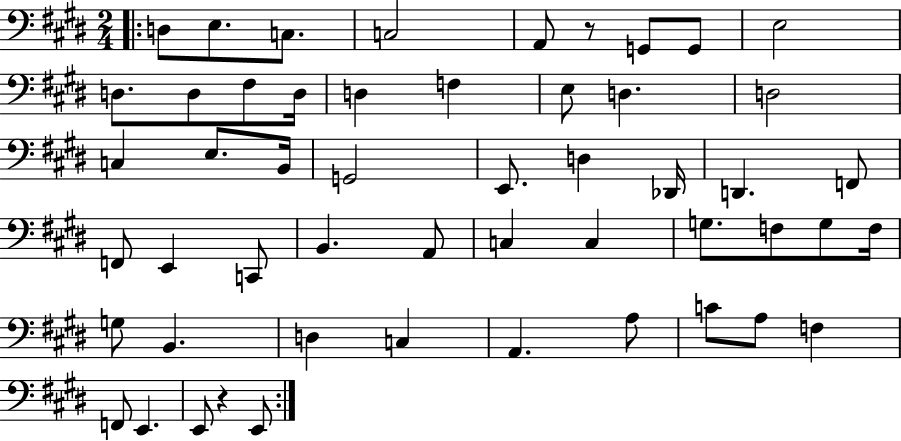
{
  \clef bass
  \numericTimeSignature
  \time 2/4
  \key e \major
  \repeat volta 2 { \bar ".|:" d8 e8. c8. | c2 | a,8 r8 g,8 g,8 | e2 | \break d8. d8 fis8 d16 | d4 f4 | e8 d4. | d2 | \break c4 e8. b,16 | g,2 | e,8. d4 des,16 | d,4. f,8 | \break f,8 e,4 c,8 | b,4. a,8 | c4 c4 | g8. f8 g8 f16 | \break g8 b,4. | d4 c4 | a,4. a8 | c'8 a8 f4 | \break f,8 e,4. | e,8 r4 e,8 | }
}